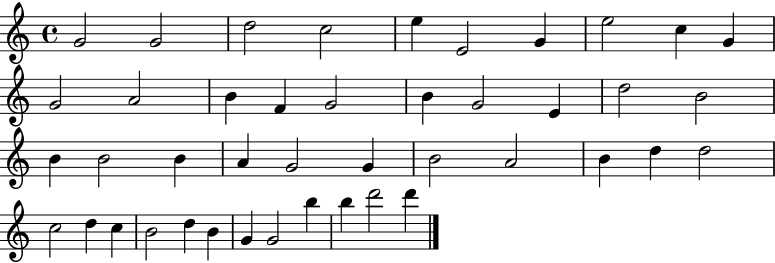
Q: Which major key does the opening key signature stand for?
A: C major